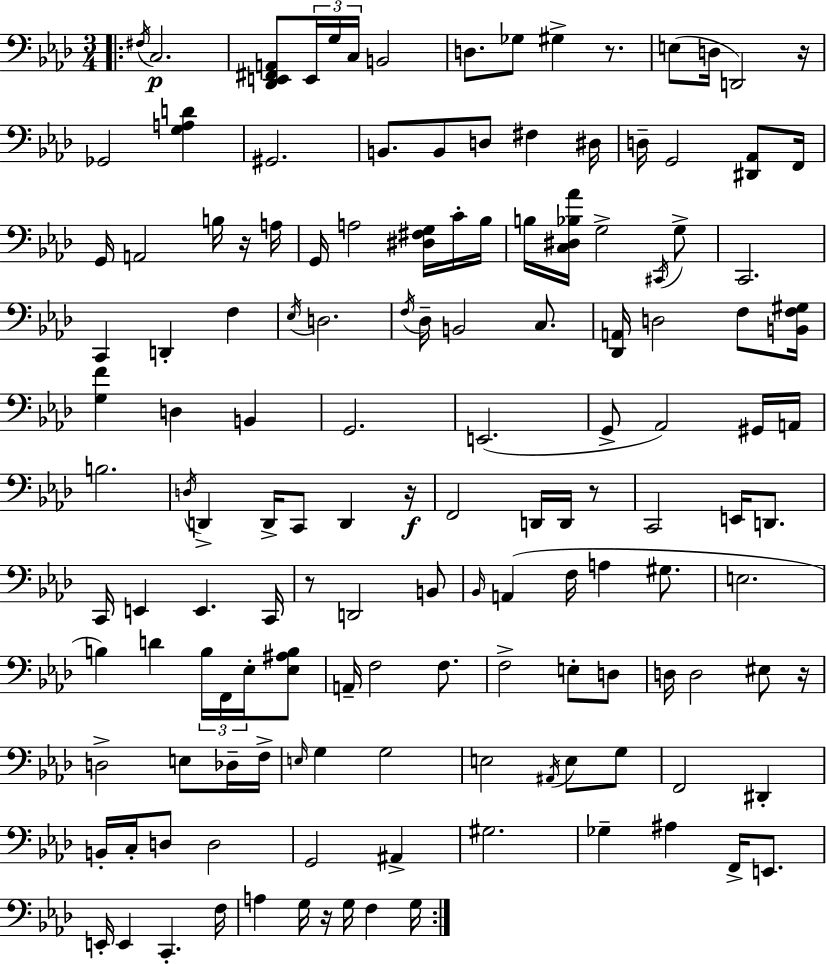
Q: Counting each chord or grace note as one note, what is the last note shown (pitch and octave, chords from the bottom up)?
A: G3